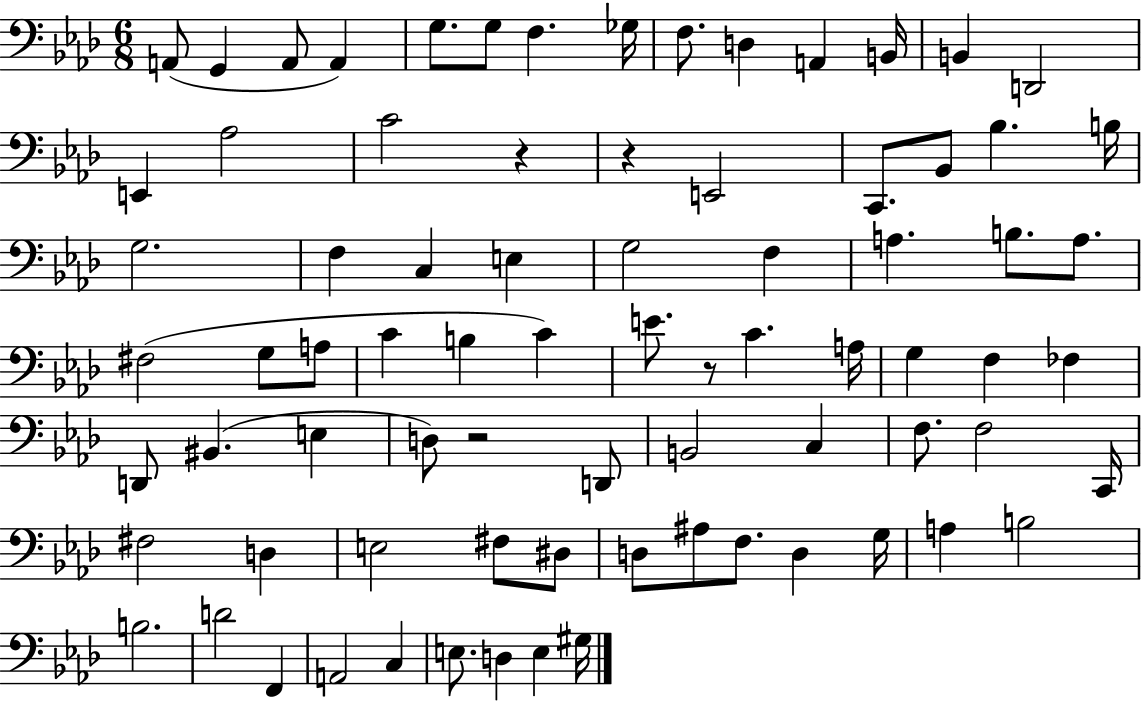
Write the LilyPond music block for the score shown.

{
  \clef bass
  \numericTimeSignature
  \time 6/8
  \key aes \major
  a,8( g,4 a,8 a,4) | g8. g8 f4. ges16 | f8. d4 a,4 b,16 | b,4 d,2 | \break e,4 aes2 | c'2 r4 | r4 e,2 | c,8. bes,8 bes4. b16 | \break g2. | f4 c4 e4 | g2 f4 | a4. b8. a8. | \break fis2( g8 a8 | c'4 b4 c'4) | e'8. r8 c'4. a16 | g4 f4 fes4 | \break d,8 bis,4.( e4 | d8) r2 d,8 | b,2 c4 | f8. f2 c,16 | \break fis2 d4 | e2 fis8 dis8 | d8 ais8 f8. d4 g16 | a4 b2 | \break b2. | d'2 f,4 | a,2 c4 | e8. d4 e4 gis16 | \break \bar "|."
}